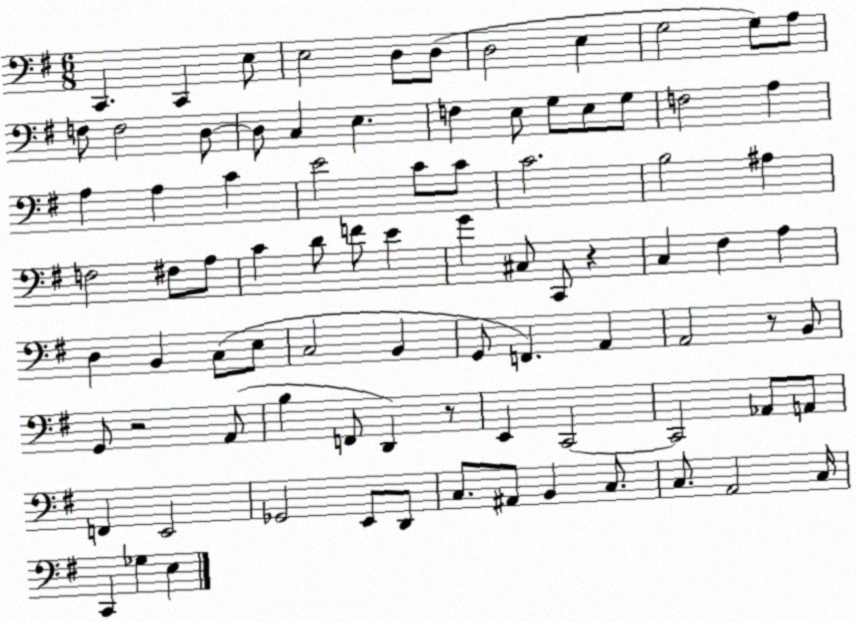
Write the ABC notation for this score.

X:1
T:
M:6/8
L:1/8
K:G clef=bass
C,,3 C,,2 E, | E,4 D, (D, | D,4 E,2 | G,4 G,) A, |
=F, =F,4 D,- | D, C,2 E,3 | =F,2 E, G, E, G, | =F,4 A,2 |
A,2 A,2 C2 | E4 C C | C6 | B,4 ^A,2 |
=F,4 ^F, A, | C2 D =F E2 | G2 ^C, =C,, z2 | C,2 F,2 A,2 |
D,2 B,,2 (C, E, | C,4 B,,2 | G,, =F,,3) A,,2 | A,,4 z B,, |
G,, z4 (A,, | B,2 =F,, D,,2) z | E,,2 C,,4- | C,,4 _A,, =A,, |
=F,,2 E,,4 | _G,,4 E,, D,, | C,3/2 ^A,, B,,2 C,3/2 | C,3/2 A,,4 C,/2 |
C,,2 _G,2 E,2 |]